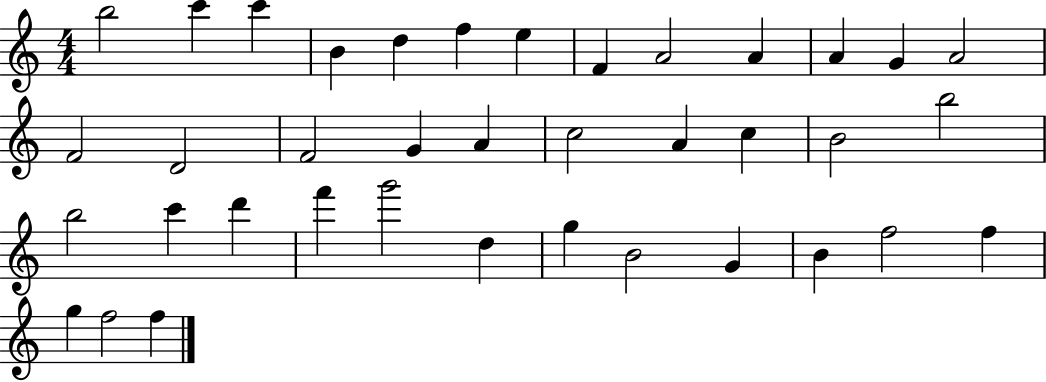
X:1
T:
M:4/4
L:1/8
K:C
b4 c'2 c'2 | B2 d2 f2 e2 | F2 A4 A2 | A2 G2 A4 |
F4 D4 | F4 G2 A2 | c4 A2 c2 | B4 b4 |
b4 c'2 d'2 | f'2 g'4 d2 | g2 B4 G2 | B2 f4 f2 |
g2 f4 f2 |]